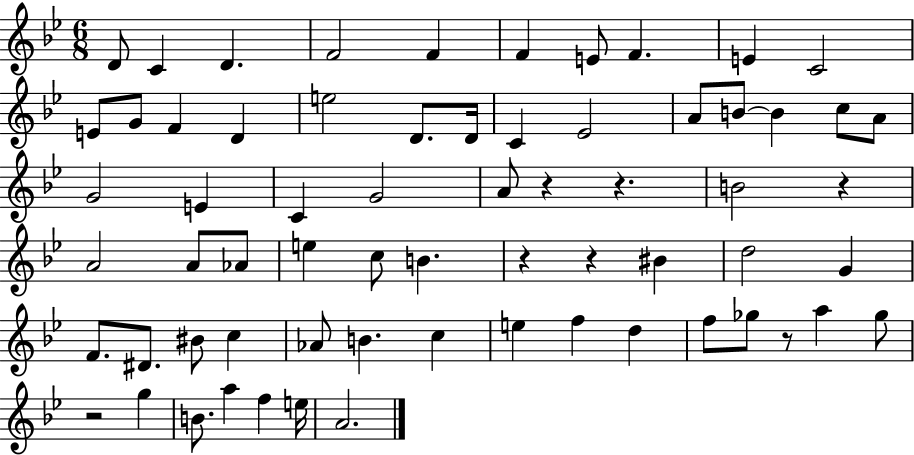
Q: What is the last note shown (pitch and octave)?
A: A4